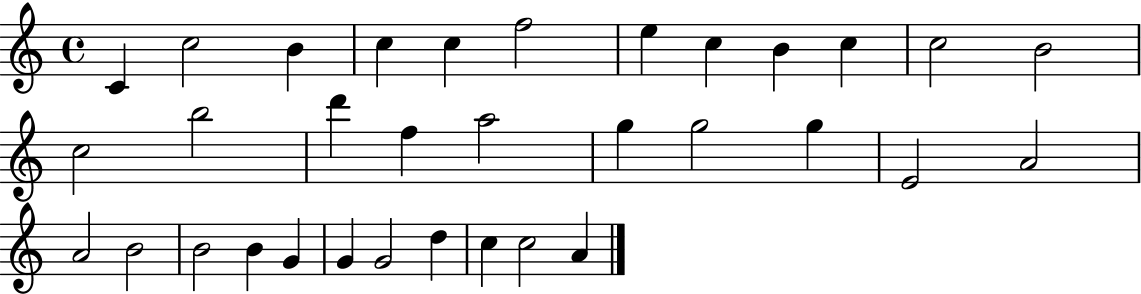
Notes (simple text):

C4/q C5/h B4/q C5/q C5/q F5/h E5/q C5/q B4/q C5/q C5/h B4/h C5/h B5/h D6/q F5/q A5/h G5/q G5/h G5/q E4/h A4/h A4/h B4/h B4/h B4/q G4/q G4/q G4/h D5/q C5/q C5/h A4/q